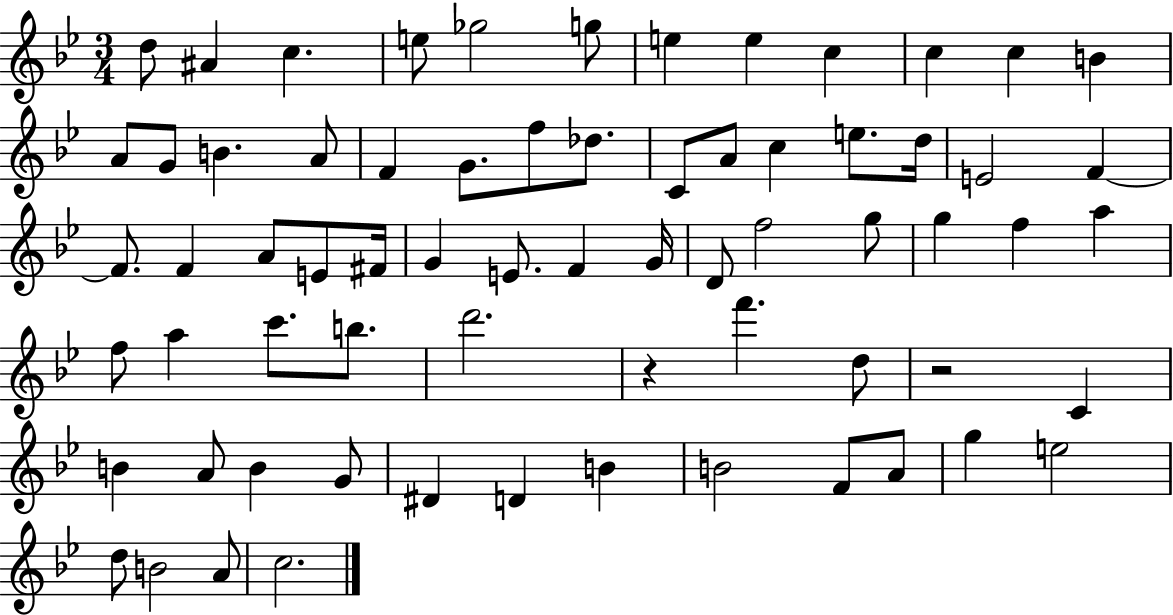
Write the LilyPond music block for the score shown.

{
  \clef treble
  \numericTimeSignature
  \time 3/4
  \key bes \major
  d''8 ais'4 c''4. | e''8 ges''2 g''8 | e''4 e''4 c''4 | c''4 c''4 b'4 | \break a'8 g'8 b'4. a'8 | f'4 g'8. f''8 des''8. | c'8 a'8 c''4 e''8. d''16 | e'2 f'4~ | \break f'8. f'4 a'8 e'8 fis'16 | g'4 e'8. f'4 g'16 | d'8 f''2 g''8 | g''4 f''4 a''4 | \break f''8 a''4 c'''8. b''8. | d'''2. | r4 f'''4. d''8 | r2 c'4 | \break b'4 a'8 b'4 g'8 | dis'4 d'4 b'4 | b'2 f'8 a'8 | g''4 e''2 | \break d''8 b'2 a'8 | c''2. | \bar "|."
}